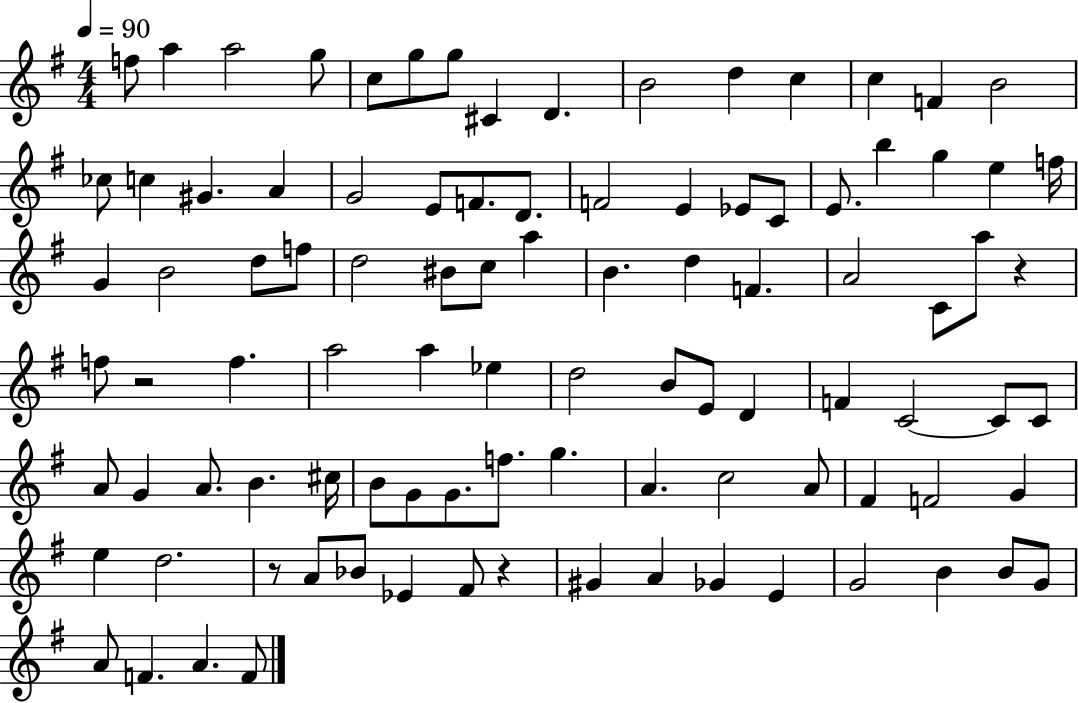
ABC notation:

X:1
T:
M:4/4
L:1/8
Q:1/4=90
K:G
=f a2 a4 g | c g g ^C2 D3 | B4 d2 c2 | c2 =F2 B4 |
_c =c2 ^G3 A2 | G4 E =F3/2 D3/2 | =F4 E2 _E C | E3/2 b2 g2 e2 =f/2 |
G2 B4 d =f | d4 ^B c a2 | B3 d2 =F3 | A4 C a z2 |
=f z4 =f3 | a4 a2 _e2 | d4 B E D2 | =F2 C4- C C |
A G2 A3/2 B3 ^c/2 | B G G3/2 =f3/2 g3 | A3 c4 A | F2 =F4 G2 |
e2 d6 | z A _B _E2 F z2 | ^G2 A2 _G2 E2 | G4 B2 B G |
A =F3 A3 =F |]